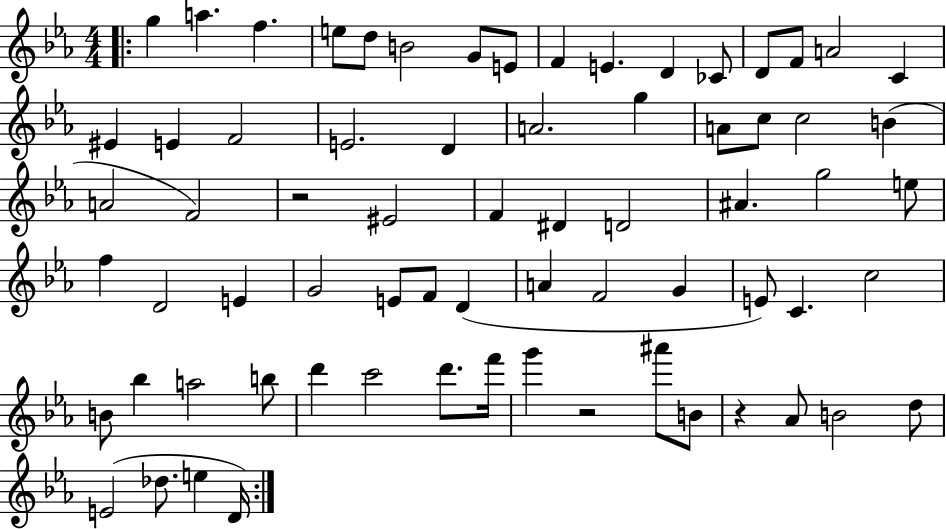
X:1
T:
M:4/4
L:1/8
K:Eb
|: g2 =a3 f3 | =e d =B4 G =E | F2 =E3 D2 _C | D F =A4 C2 |
^E2 =E2 F4 | =E6 D2 | =A6 g2 | =A c c4 (=B2 |
=A4 F4) | z4 ^E4 | F2 ^D2 =D4 | ^A3 g4 =e |
f2 D4 =E2 | G4 =E F (D2 | =A2 F4 G2 | =E) C3 c4 |
=B _b2 =a4 =b | d'2 c'4 d'3/2 f'/2 | g'2 z4 ^a' =B | z2 A =B4 d |
(=E4 _d3/2 =e2 =D/2) :|